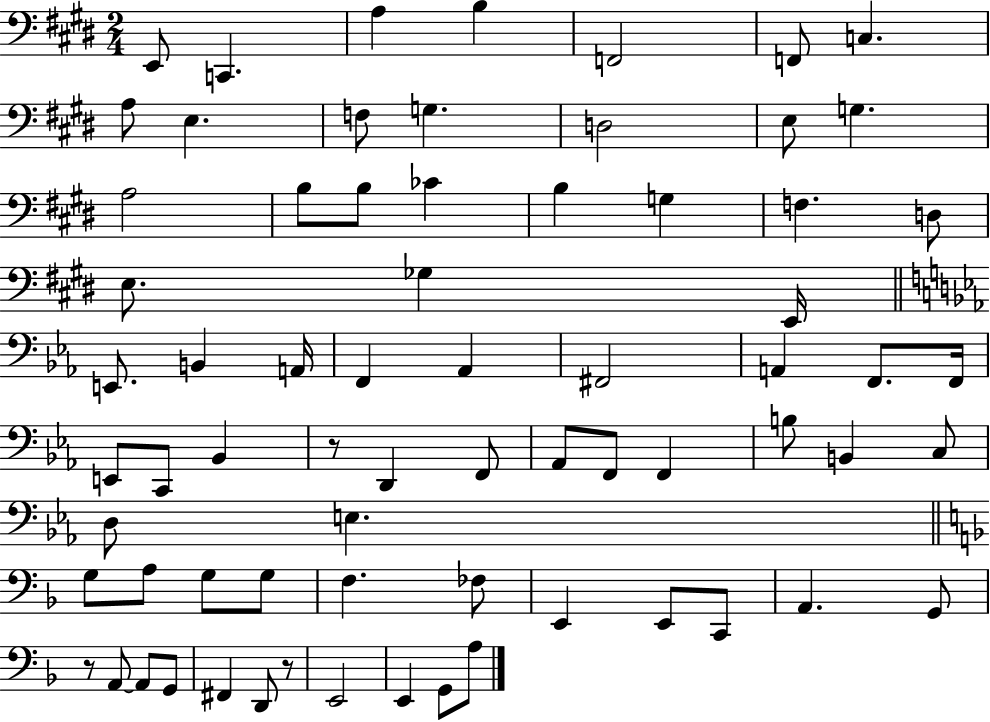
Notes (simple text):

E2/e C2/q. A3/q B3/q F2/h F2/e C3/q. A3/e E3/q. F3/e G3/q. D3/h E3/e G3/q. A3/h B3/e B3/e Cb4/q B3/q G3/q F3/q. D3/e E3/e. Gb3/q E2/s E2/e. B2/q A2/s F2/q Ab2/q F#2/h A2/q F2/e. F2/s E2/e C2/e Bb2/q R/e D2/q F2/e Ab2/e F2/e F2/q B3/e B2/q C3/e D3/e E3/q. G3/e A3/e G3/e G3/e F3/q. Fb3/e E2/q E2/e C2/e A2/q. G2/e R/e A2/e A2/e G2/e F#2/q D2/e R/e E2/h E2/q G2/e A3/e